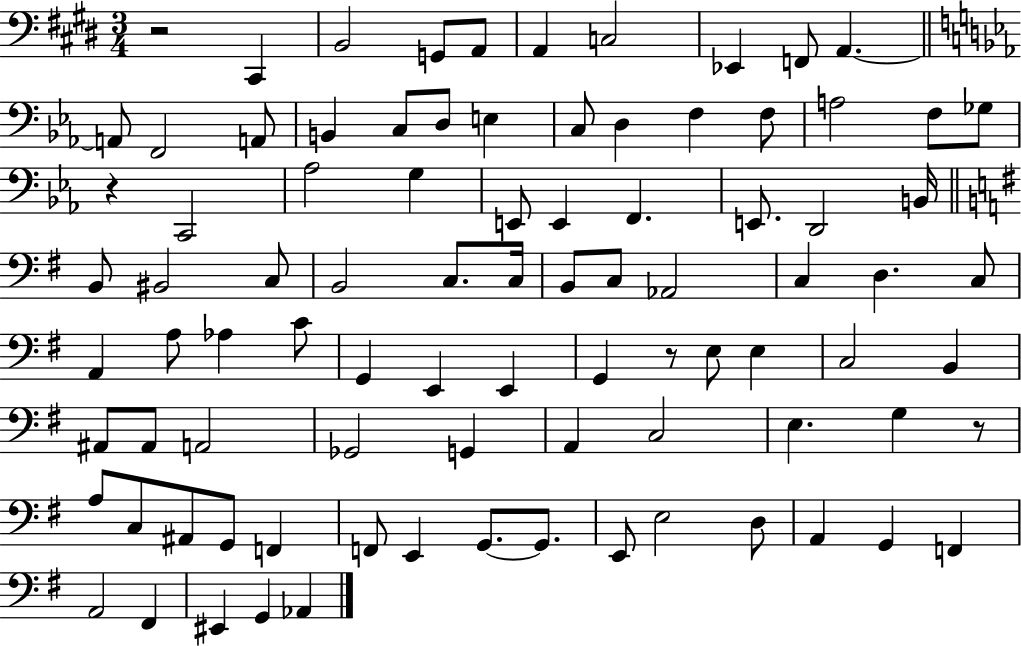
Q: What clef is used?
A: bass